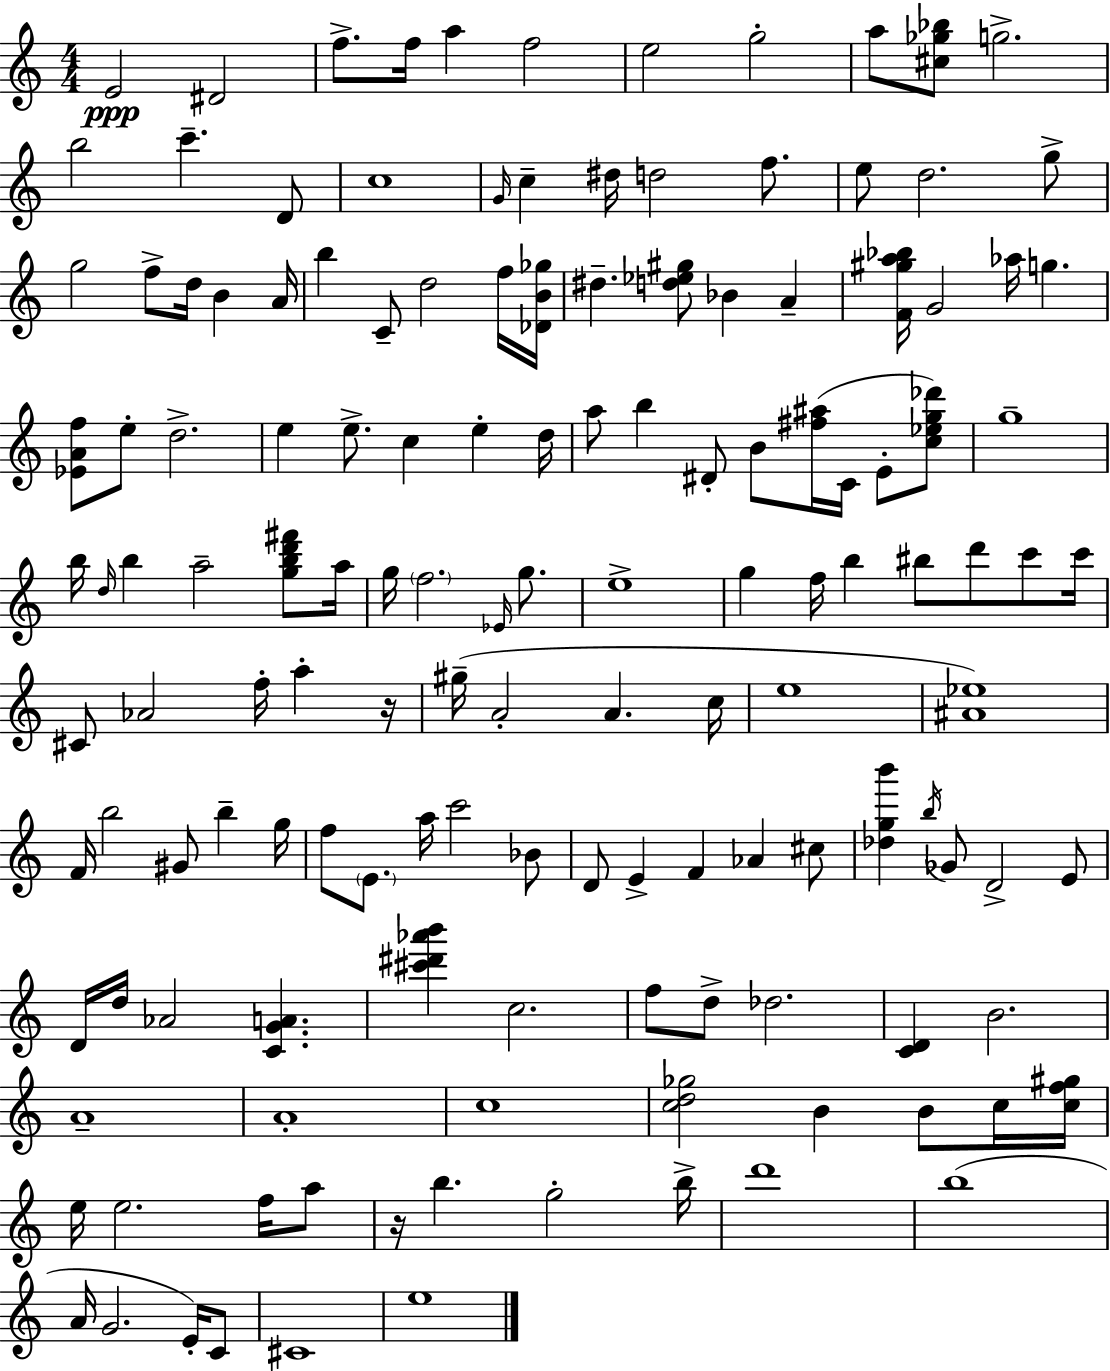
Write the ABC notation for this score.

X:1
T:
M:4/4
L:1/8
K:C
!ppp!E4 ^D4 | !accent!f3/2 f/2 a2 f4 | e4 .g4 | a [^c_g_b] !accent!=g6 |
b4 !tenuto!c'3 D | c8 | {G/2} !tenuto!c2 ^d/2 =d4 f3/2 | e d6 !accent!g |
g4 !accent!f d/2 B2 A/2 | b2 !tenuto!C d4 f/2 [_DB_g]/2 | !tenuto!^d3 [=d_e^g] _B2 !tenuto!A2 | [F^ga_b]/2 =G4 _a/2 =g3 |
[_EAf] .=e !accent!d6 | e2 !accent!e3/2 c2 .e2 d/2 | a b2 .^D B ([^f^a]/2 C/2 .E [c_eg_d']) | !tenuto!g8 |
b/2 {d/2} b2 !tenuto!a4 [gbd'^f'] a/2 | g/2 f6 {_E/2} g3/2 | !accent!e8 | g2 f/2 b2 ^b d' c' c'/2 |
^C _A4 .f/2 .=a2 z/2 | (!tenuto!^g/2 .A4 A3 c/2 | e8 | [^A_e]8) |
F/2 b4 ^G !tenuto!b2 =g/2 | f E3/2 a/2 c'4 _B | D !accent!E2 F2 _A2 ^c | [_dgb']2 {/b/2} _G !accent!=D4 E |
D/2 d/2 _A4 [CG=A]3 | [^c'^d'_a'b']2 =c6 | f !accent!d _d6 | [CD]2 B6 |
!tenuto!A8 | .A8 | c8 | [cd_g]4 B2 B c/2 [cf^g]/2 |
e/2 e6 f/2 a | z/2 b3 .g4 !accent!b/2 | d'8 | (b8 |
A/2 G6 .E/2) C | ^C8 | e8 |]